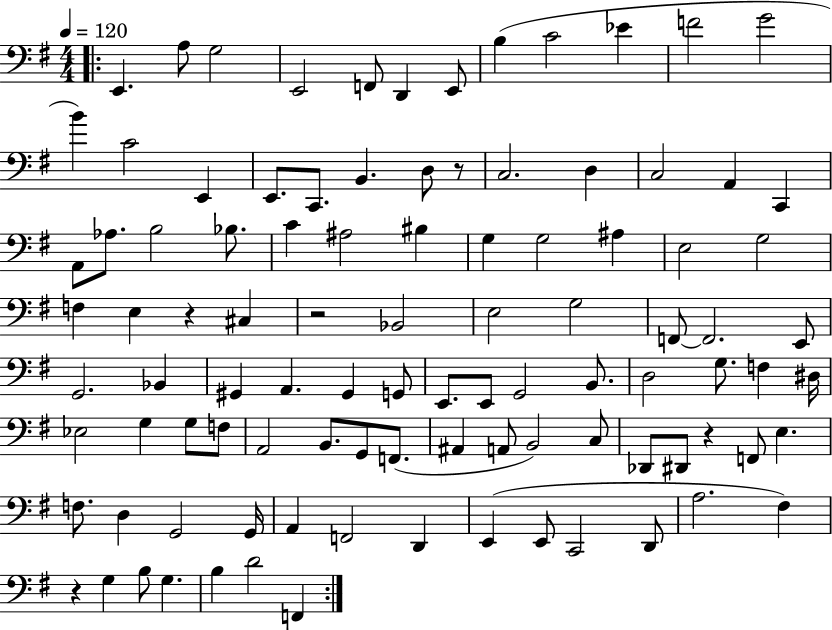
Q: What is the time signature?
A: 4/4